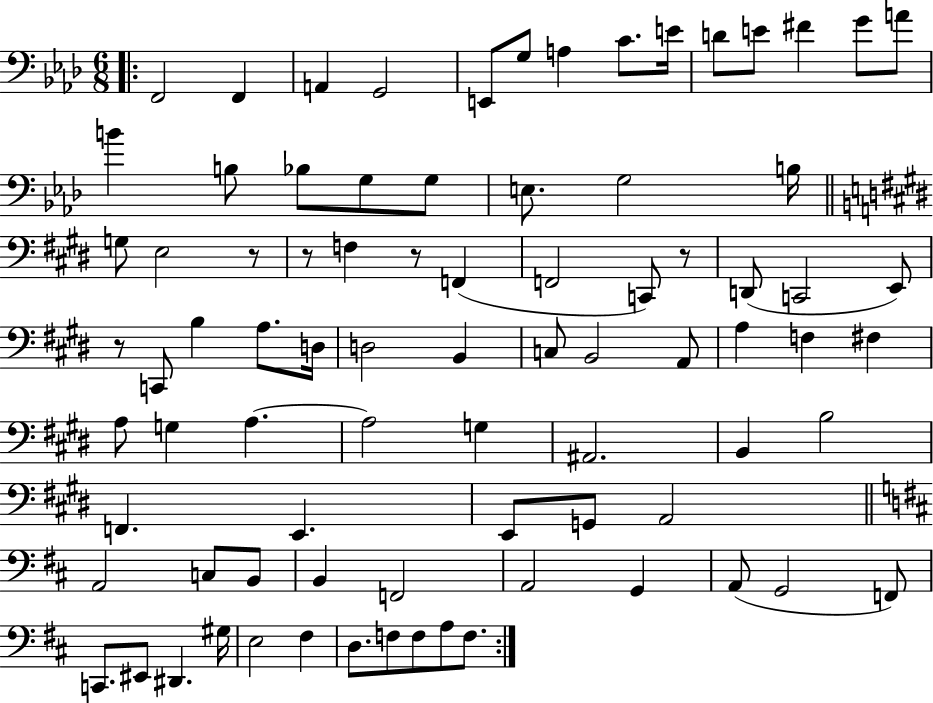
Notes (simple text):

F2/h F2/q A2/q G2/h E2/e G3/e A3/q C4/e. E4/s D4/e E4/e F#4/q G4/e A4/e B4/q B3/e Bb3/e G3/e G3/e E3/e. G3/h B3/s G3/e E3/h R/e R/e F3/q R/e F2/q F2/h C2/e R/e D2/e C2/h E2/e R/e C2/e B3/q A3/e. D3/s D3/h B2/q C3/e B2/h A2/e A3/q F3/q F#3/q A3/e G3/q A3/q. A3/h G3/q A#2/h. B2/q B3/h F2/q. E2/q. E2/e G2/e A2/h A2/h C3/e B2/e B2/q F2/h A2/h G2/q A2/e G2/h F2/e C2/e. E#2/e D#2/q. G#3/s E3/h F#3/q D3/e. F3/e F3/e A3/e F3/e.